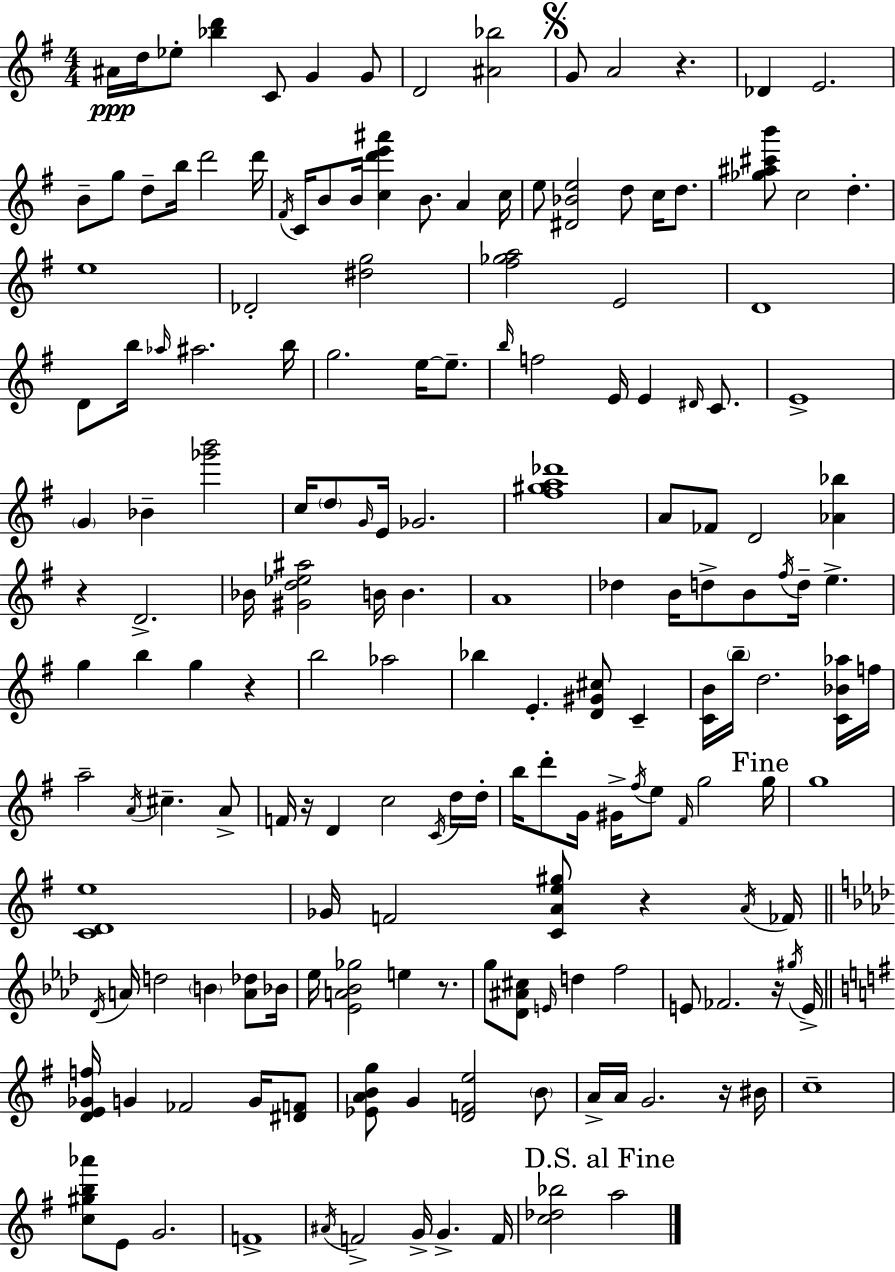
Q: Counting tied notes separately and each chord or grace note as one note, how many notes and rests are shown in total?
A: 173